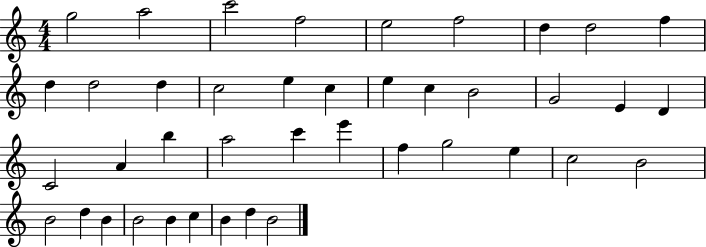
G5/h A5/h C6/h F5/h E5/h F5/h D5/q D5/h F5/q D5/q D5/h D5/q C5/h E5/q C5/q E5/q C5/q B4/h G4/h E4/q D4/q C4/h A4/q B5/q A5/h C6/q E6/q F5/q G5/h E5/q C5/h B4/h B4/h D5/q B4/q B4/h B4/q C5/q B4/q D5/q B4/h